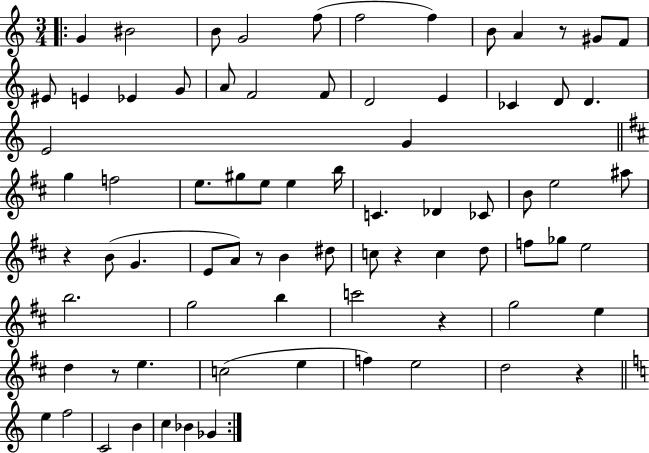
{
  \clef treble
  \numericTimeSignature
  \time 3/4
  \key c \major
  \repeat volta 2 { \bar ".|:" g'4 bis'2 | b'8 g'2 f''8( | f''2 f''4) | b'8 a'4 r8 gis'8 f'8 | \break eis'8 e'4 ees'4 g'8 | a'8 f'2 f'8 | d'2 e'4 | ces'4 d'8 d'4. | \break e'2 g'4 | \bar "||" \break \key b \minor g''4 f''2 | e''8. gis''8 e''8 e''4 b''16 | c'4. des'4 ces'8 | b'8 e''2 ais''8 | \break r4 b'8( g'4. | e'8 a'8) r8 b'4 dis''8 | c''8 r4 c''4 d''8 | f''8 ges''8 e''2 | \break b''2. | g''2 b''4 | c'''2 r4 | g''2 e''4 | \break d''4 r8 e''4. | c''2( e''4 | f''4) e''2 | d''2 r4 | \break \bar "||" \break \key c \major e''4 f''2 | c'2 b'4 | c''4 bes'4 ges'4 | }
}